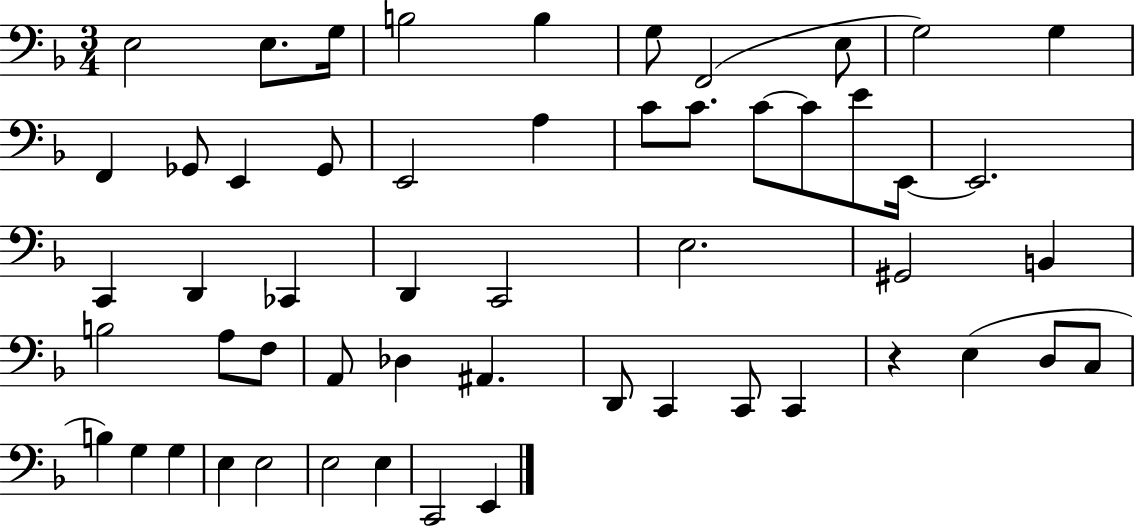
{
  \clef bass
  \numericTimeSignature
  \time 3/4
  \key f \major
  e2 e8. g16 | b2 b4 | g8 f,2( e8 | g2) g4 | \break f,4 ges,8 e,4 ges,8 | e,2 a4 | c'8 c'8. c'8~ c'8 e'8 e,16~ | e,2. | \break c,4 d,4 ces,4 | d,4 c,2 | e2. | gis,2 b,4 | \break b2 a8 f8 | a,8 des4 ais,4. | d,8 c,4 c,8 c,4 | r4 e4( d8 c8 | \break b4) g4 g4 | e4 e2 | e2 e4 | c,2 e,4 | \break \bar "|."
}